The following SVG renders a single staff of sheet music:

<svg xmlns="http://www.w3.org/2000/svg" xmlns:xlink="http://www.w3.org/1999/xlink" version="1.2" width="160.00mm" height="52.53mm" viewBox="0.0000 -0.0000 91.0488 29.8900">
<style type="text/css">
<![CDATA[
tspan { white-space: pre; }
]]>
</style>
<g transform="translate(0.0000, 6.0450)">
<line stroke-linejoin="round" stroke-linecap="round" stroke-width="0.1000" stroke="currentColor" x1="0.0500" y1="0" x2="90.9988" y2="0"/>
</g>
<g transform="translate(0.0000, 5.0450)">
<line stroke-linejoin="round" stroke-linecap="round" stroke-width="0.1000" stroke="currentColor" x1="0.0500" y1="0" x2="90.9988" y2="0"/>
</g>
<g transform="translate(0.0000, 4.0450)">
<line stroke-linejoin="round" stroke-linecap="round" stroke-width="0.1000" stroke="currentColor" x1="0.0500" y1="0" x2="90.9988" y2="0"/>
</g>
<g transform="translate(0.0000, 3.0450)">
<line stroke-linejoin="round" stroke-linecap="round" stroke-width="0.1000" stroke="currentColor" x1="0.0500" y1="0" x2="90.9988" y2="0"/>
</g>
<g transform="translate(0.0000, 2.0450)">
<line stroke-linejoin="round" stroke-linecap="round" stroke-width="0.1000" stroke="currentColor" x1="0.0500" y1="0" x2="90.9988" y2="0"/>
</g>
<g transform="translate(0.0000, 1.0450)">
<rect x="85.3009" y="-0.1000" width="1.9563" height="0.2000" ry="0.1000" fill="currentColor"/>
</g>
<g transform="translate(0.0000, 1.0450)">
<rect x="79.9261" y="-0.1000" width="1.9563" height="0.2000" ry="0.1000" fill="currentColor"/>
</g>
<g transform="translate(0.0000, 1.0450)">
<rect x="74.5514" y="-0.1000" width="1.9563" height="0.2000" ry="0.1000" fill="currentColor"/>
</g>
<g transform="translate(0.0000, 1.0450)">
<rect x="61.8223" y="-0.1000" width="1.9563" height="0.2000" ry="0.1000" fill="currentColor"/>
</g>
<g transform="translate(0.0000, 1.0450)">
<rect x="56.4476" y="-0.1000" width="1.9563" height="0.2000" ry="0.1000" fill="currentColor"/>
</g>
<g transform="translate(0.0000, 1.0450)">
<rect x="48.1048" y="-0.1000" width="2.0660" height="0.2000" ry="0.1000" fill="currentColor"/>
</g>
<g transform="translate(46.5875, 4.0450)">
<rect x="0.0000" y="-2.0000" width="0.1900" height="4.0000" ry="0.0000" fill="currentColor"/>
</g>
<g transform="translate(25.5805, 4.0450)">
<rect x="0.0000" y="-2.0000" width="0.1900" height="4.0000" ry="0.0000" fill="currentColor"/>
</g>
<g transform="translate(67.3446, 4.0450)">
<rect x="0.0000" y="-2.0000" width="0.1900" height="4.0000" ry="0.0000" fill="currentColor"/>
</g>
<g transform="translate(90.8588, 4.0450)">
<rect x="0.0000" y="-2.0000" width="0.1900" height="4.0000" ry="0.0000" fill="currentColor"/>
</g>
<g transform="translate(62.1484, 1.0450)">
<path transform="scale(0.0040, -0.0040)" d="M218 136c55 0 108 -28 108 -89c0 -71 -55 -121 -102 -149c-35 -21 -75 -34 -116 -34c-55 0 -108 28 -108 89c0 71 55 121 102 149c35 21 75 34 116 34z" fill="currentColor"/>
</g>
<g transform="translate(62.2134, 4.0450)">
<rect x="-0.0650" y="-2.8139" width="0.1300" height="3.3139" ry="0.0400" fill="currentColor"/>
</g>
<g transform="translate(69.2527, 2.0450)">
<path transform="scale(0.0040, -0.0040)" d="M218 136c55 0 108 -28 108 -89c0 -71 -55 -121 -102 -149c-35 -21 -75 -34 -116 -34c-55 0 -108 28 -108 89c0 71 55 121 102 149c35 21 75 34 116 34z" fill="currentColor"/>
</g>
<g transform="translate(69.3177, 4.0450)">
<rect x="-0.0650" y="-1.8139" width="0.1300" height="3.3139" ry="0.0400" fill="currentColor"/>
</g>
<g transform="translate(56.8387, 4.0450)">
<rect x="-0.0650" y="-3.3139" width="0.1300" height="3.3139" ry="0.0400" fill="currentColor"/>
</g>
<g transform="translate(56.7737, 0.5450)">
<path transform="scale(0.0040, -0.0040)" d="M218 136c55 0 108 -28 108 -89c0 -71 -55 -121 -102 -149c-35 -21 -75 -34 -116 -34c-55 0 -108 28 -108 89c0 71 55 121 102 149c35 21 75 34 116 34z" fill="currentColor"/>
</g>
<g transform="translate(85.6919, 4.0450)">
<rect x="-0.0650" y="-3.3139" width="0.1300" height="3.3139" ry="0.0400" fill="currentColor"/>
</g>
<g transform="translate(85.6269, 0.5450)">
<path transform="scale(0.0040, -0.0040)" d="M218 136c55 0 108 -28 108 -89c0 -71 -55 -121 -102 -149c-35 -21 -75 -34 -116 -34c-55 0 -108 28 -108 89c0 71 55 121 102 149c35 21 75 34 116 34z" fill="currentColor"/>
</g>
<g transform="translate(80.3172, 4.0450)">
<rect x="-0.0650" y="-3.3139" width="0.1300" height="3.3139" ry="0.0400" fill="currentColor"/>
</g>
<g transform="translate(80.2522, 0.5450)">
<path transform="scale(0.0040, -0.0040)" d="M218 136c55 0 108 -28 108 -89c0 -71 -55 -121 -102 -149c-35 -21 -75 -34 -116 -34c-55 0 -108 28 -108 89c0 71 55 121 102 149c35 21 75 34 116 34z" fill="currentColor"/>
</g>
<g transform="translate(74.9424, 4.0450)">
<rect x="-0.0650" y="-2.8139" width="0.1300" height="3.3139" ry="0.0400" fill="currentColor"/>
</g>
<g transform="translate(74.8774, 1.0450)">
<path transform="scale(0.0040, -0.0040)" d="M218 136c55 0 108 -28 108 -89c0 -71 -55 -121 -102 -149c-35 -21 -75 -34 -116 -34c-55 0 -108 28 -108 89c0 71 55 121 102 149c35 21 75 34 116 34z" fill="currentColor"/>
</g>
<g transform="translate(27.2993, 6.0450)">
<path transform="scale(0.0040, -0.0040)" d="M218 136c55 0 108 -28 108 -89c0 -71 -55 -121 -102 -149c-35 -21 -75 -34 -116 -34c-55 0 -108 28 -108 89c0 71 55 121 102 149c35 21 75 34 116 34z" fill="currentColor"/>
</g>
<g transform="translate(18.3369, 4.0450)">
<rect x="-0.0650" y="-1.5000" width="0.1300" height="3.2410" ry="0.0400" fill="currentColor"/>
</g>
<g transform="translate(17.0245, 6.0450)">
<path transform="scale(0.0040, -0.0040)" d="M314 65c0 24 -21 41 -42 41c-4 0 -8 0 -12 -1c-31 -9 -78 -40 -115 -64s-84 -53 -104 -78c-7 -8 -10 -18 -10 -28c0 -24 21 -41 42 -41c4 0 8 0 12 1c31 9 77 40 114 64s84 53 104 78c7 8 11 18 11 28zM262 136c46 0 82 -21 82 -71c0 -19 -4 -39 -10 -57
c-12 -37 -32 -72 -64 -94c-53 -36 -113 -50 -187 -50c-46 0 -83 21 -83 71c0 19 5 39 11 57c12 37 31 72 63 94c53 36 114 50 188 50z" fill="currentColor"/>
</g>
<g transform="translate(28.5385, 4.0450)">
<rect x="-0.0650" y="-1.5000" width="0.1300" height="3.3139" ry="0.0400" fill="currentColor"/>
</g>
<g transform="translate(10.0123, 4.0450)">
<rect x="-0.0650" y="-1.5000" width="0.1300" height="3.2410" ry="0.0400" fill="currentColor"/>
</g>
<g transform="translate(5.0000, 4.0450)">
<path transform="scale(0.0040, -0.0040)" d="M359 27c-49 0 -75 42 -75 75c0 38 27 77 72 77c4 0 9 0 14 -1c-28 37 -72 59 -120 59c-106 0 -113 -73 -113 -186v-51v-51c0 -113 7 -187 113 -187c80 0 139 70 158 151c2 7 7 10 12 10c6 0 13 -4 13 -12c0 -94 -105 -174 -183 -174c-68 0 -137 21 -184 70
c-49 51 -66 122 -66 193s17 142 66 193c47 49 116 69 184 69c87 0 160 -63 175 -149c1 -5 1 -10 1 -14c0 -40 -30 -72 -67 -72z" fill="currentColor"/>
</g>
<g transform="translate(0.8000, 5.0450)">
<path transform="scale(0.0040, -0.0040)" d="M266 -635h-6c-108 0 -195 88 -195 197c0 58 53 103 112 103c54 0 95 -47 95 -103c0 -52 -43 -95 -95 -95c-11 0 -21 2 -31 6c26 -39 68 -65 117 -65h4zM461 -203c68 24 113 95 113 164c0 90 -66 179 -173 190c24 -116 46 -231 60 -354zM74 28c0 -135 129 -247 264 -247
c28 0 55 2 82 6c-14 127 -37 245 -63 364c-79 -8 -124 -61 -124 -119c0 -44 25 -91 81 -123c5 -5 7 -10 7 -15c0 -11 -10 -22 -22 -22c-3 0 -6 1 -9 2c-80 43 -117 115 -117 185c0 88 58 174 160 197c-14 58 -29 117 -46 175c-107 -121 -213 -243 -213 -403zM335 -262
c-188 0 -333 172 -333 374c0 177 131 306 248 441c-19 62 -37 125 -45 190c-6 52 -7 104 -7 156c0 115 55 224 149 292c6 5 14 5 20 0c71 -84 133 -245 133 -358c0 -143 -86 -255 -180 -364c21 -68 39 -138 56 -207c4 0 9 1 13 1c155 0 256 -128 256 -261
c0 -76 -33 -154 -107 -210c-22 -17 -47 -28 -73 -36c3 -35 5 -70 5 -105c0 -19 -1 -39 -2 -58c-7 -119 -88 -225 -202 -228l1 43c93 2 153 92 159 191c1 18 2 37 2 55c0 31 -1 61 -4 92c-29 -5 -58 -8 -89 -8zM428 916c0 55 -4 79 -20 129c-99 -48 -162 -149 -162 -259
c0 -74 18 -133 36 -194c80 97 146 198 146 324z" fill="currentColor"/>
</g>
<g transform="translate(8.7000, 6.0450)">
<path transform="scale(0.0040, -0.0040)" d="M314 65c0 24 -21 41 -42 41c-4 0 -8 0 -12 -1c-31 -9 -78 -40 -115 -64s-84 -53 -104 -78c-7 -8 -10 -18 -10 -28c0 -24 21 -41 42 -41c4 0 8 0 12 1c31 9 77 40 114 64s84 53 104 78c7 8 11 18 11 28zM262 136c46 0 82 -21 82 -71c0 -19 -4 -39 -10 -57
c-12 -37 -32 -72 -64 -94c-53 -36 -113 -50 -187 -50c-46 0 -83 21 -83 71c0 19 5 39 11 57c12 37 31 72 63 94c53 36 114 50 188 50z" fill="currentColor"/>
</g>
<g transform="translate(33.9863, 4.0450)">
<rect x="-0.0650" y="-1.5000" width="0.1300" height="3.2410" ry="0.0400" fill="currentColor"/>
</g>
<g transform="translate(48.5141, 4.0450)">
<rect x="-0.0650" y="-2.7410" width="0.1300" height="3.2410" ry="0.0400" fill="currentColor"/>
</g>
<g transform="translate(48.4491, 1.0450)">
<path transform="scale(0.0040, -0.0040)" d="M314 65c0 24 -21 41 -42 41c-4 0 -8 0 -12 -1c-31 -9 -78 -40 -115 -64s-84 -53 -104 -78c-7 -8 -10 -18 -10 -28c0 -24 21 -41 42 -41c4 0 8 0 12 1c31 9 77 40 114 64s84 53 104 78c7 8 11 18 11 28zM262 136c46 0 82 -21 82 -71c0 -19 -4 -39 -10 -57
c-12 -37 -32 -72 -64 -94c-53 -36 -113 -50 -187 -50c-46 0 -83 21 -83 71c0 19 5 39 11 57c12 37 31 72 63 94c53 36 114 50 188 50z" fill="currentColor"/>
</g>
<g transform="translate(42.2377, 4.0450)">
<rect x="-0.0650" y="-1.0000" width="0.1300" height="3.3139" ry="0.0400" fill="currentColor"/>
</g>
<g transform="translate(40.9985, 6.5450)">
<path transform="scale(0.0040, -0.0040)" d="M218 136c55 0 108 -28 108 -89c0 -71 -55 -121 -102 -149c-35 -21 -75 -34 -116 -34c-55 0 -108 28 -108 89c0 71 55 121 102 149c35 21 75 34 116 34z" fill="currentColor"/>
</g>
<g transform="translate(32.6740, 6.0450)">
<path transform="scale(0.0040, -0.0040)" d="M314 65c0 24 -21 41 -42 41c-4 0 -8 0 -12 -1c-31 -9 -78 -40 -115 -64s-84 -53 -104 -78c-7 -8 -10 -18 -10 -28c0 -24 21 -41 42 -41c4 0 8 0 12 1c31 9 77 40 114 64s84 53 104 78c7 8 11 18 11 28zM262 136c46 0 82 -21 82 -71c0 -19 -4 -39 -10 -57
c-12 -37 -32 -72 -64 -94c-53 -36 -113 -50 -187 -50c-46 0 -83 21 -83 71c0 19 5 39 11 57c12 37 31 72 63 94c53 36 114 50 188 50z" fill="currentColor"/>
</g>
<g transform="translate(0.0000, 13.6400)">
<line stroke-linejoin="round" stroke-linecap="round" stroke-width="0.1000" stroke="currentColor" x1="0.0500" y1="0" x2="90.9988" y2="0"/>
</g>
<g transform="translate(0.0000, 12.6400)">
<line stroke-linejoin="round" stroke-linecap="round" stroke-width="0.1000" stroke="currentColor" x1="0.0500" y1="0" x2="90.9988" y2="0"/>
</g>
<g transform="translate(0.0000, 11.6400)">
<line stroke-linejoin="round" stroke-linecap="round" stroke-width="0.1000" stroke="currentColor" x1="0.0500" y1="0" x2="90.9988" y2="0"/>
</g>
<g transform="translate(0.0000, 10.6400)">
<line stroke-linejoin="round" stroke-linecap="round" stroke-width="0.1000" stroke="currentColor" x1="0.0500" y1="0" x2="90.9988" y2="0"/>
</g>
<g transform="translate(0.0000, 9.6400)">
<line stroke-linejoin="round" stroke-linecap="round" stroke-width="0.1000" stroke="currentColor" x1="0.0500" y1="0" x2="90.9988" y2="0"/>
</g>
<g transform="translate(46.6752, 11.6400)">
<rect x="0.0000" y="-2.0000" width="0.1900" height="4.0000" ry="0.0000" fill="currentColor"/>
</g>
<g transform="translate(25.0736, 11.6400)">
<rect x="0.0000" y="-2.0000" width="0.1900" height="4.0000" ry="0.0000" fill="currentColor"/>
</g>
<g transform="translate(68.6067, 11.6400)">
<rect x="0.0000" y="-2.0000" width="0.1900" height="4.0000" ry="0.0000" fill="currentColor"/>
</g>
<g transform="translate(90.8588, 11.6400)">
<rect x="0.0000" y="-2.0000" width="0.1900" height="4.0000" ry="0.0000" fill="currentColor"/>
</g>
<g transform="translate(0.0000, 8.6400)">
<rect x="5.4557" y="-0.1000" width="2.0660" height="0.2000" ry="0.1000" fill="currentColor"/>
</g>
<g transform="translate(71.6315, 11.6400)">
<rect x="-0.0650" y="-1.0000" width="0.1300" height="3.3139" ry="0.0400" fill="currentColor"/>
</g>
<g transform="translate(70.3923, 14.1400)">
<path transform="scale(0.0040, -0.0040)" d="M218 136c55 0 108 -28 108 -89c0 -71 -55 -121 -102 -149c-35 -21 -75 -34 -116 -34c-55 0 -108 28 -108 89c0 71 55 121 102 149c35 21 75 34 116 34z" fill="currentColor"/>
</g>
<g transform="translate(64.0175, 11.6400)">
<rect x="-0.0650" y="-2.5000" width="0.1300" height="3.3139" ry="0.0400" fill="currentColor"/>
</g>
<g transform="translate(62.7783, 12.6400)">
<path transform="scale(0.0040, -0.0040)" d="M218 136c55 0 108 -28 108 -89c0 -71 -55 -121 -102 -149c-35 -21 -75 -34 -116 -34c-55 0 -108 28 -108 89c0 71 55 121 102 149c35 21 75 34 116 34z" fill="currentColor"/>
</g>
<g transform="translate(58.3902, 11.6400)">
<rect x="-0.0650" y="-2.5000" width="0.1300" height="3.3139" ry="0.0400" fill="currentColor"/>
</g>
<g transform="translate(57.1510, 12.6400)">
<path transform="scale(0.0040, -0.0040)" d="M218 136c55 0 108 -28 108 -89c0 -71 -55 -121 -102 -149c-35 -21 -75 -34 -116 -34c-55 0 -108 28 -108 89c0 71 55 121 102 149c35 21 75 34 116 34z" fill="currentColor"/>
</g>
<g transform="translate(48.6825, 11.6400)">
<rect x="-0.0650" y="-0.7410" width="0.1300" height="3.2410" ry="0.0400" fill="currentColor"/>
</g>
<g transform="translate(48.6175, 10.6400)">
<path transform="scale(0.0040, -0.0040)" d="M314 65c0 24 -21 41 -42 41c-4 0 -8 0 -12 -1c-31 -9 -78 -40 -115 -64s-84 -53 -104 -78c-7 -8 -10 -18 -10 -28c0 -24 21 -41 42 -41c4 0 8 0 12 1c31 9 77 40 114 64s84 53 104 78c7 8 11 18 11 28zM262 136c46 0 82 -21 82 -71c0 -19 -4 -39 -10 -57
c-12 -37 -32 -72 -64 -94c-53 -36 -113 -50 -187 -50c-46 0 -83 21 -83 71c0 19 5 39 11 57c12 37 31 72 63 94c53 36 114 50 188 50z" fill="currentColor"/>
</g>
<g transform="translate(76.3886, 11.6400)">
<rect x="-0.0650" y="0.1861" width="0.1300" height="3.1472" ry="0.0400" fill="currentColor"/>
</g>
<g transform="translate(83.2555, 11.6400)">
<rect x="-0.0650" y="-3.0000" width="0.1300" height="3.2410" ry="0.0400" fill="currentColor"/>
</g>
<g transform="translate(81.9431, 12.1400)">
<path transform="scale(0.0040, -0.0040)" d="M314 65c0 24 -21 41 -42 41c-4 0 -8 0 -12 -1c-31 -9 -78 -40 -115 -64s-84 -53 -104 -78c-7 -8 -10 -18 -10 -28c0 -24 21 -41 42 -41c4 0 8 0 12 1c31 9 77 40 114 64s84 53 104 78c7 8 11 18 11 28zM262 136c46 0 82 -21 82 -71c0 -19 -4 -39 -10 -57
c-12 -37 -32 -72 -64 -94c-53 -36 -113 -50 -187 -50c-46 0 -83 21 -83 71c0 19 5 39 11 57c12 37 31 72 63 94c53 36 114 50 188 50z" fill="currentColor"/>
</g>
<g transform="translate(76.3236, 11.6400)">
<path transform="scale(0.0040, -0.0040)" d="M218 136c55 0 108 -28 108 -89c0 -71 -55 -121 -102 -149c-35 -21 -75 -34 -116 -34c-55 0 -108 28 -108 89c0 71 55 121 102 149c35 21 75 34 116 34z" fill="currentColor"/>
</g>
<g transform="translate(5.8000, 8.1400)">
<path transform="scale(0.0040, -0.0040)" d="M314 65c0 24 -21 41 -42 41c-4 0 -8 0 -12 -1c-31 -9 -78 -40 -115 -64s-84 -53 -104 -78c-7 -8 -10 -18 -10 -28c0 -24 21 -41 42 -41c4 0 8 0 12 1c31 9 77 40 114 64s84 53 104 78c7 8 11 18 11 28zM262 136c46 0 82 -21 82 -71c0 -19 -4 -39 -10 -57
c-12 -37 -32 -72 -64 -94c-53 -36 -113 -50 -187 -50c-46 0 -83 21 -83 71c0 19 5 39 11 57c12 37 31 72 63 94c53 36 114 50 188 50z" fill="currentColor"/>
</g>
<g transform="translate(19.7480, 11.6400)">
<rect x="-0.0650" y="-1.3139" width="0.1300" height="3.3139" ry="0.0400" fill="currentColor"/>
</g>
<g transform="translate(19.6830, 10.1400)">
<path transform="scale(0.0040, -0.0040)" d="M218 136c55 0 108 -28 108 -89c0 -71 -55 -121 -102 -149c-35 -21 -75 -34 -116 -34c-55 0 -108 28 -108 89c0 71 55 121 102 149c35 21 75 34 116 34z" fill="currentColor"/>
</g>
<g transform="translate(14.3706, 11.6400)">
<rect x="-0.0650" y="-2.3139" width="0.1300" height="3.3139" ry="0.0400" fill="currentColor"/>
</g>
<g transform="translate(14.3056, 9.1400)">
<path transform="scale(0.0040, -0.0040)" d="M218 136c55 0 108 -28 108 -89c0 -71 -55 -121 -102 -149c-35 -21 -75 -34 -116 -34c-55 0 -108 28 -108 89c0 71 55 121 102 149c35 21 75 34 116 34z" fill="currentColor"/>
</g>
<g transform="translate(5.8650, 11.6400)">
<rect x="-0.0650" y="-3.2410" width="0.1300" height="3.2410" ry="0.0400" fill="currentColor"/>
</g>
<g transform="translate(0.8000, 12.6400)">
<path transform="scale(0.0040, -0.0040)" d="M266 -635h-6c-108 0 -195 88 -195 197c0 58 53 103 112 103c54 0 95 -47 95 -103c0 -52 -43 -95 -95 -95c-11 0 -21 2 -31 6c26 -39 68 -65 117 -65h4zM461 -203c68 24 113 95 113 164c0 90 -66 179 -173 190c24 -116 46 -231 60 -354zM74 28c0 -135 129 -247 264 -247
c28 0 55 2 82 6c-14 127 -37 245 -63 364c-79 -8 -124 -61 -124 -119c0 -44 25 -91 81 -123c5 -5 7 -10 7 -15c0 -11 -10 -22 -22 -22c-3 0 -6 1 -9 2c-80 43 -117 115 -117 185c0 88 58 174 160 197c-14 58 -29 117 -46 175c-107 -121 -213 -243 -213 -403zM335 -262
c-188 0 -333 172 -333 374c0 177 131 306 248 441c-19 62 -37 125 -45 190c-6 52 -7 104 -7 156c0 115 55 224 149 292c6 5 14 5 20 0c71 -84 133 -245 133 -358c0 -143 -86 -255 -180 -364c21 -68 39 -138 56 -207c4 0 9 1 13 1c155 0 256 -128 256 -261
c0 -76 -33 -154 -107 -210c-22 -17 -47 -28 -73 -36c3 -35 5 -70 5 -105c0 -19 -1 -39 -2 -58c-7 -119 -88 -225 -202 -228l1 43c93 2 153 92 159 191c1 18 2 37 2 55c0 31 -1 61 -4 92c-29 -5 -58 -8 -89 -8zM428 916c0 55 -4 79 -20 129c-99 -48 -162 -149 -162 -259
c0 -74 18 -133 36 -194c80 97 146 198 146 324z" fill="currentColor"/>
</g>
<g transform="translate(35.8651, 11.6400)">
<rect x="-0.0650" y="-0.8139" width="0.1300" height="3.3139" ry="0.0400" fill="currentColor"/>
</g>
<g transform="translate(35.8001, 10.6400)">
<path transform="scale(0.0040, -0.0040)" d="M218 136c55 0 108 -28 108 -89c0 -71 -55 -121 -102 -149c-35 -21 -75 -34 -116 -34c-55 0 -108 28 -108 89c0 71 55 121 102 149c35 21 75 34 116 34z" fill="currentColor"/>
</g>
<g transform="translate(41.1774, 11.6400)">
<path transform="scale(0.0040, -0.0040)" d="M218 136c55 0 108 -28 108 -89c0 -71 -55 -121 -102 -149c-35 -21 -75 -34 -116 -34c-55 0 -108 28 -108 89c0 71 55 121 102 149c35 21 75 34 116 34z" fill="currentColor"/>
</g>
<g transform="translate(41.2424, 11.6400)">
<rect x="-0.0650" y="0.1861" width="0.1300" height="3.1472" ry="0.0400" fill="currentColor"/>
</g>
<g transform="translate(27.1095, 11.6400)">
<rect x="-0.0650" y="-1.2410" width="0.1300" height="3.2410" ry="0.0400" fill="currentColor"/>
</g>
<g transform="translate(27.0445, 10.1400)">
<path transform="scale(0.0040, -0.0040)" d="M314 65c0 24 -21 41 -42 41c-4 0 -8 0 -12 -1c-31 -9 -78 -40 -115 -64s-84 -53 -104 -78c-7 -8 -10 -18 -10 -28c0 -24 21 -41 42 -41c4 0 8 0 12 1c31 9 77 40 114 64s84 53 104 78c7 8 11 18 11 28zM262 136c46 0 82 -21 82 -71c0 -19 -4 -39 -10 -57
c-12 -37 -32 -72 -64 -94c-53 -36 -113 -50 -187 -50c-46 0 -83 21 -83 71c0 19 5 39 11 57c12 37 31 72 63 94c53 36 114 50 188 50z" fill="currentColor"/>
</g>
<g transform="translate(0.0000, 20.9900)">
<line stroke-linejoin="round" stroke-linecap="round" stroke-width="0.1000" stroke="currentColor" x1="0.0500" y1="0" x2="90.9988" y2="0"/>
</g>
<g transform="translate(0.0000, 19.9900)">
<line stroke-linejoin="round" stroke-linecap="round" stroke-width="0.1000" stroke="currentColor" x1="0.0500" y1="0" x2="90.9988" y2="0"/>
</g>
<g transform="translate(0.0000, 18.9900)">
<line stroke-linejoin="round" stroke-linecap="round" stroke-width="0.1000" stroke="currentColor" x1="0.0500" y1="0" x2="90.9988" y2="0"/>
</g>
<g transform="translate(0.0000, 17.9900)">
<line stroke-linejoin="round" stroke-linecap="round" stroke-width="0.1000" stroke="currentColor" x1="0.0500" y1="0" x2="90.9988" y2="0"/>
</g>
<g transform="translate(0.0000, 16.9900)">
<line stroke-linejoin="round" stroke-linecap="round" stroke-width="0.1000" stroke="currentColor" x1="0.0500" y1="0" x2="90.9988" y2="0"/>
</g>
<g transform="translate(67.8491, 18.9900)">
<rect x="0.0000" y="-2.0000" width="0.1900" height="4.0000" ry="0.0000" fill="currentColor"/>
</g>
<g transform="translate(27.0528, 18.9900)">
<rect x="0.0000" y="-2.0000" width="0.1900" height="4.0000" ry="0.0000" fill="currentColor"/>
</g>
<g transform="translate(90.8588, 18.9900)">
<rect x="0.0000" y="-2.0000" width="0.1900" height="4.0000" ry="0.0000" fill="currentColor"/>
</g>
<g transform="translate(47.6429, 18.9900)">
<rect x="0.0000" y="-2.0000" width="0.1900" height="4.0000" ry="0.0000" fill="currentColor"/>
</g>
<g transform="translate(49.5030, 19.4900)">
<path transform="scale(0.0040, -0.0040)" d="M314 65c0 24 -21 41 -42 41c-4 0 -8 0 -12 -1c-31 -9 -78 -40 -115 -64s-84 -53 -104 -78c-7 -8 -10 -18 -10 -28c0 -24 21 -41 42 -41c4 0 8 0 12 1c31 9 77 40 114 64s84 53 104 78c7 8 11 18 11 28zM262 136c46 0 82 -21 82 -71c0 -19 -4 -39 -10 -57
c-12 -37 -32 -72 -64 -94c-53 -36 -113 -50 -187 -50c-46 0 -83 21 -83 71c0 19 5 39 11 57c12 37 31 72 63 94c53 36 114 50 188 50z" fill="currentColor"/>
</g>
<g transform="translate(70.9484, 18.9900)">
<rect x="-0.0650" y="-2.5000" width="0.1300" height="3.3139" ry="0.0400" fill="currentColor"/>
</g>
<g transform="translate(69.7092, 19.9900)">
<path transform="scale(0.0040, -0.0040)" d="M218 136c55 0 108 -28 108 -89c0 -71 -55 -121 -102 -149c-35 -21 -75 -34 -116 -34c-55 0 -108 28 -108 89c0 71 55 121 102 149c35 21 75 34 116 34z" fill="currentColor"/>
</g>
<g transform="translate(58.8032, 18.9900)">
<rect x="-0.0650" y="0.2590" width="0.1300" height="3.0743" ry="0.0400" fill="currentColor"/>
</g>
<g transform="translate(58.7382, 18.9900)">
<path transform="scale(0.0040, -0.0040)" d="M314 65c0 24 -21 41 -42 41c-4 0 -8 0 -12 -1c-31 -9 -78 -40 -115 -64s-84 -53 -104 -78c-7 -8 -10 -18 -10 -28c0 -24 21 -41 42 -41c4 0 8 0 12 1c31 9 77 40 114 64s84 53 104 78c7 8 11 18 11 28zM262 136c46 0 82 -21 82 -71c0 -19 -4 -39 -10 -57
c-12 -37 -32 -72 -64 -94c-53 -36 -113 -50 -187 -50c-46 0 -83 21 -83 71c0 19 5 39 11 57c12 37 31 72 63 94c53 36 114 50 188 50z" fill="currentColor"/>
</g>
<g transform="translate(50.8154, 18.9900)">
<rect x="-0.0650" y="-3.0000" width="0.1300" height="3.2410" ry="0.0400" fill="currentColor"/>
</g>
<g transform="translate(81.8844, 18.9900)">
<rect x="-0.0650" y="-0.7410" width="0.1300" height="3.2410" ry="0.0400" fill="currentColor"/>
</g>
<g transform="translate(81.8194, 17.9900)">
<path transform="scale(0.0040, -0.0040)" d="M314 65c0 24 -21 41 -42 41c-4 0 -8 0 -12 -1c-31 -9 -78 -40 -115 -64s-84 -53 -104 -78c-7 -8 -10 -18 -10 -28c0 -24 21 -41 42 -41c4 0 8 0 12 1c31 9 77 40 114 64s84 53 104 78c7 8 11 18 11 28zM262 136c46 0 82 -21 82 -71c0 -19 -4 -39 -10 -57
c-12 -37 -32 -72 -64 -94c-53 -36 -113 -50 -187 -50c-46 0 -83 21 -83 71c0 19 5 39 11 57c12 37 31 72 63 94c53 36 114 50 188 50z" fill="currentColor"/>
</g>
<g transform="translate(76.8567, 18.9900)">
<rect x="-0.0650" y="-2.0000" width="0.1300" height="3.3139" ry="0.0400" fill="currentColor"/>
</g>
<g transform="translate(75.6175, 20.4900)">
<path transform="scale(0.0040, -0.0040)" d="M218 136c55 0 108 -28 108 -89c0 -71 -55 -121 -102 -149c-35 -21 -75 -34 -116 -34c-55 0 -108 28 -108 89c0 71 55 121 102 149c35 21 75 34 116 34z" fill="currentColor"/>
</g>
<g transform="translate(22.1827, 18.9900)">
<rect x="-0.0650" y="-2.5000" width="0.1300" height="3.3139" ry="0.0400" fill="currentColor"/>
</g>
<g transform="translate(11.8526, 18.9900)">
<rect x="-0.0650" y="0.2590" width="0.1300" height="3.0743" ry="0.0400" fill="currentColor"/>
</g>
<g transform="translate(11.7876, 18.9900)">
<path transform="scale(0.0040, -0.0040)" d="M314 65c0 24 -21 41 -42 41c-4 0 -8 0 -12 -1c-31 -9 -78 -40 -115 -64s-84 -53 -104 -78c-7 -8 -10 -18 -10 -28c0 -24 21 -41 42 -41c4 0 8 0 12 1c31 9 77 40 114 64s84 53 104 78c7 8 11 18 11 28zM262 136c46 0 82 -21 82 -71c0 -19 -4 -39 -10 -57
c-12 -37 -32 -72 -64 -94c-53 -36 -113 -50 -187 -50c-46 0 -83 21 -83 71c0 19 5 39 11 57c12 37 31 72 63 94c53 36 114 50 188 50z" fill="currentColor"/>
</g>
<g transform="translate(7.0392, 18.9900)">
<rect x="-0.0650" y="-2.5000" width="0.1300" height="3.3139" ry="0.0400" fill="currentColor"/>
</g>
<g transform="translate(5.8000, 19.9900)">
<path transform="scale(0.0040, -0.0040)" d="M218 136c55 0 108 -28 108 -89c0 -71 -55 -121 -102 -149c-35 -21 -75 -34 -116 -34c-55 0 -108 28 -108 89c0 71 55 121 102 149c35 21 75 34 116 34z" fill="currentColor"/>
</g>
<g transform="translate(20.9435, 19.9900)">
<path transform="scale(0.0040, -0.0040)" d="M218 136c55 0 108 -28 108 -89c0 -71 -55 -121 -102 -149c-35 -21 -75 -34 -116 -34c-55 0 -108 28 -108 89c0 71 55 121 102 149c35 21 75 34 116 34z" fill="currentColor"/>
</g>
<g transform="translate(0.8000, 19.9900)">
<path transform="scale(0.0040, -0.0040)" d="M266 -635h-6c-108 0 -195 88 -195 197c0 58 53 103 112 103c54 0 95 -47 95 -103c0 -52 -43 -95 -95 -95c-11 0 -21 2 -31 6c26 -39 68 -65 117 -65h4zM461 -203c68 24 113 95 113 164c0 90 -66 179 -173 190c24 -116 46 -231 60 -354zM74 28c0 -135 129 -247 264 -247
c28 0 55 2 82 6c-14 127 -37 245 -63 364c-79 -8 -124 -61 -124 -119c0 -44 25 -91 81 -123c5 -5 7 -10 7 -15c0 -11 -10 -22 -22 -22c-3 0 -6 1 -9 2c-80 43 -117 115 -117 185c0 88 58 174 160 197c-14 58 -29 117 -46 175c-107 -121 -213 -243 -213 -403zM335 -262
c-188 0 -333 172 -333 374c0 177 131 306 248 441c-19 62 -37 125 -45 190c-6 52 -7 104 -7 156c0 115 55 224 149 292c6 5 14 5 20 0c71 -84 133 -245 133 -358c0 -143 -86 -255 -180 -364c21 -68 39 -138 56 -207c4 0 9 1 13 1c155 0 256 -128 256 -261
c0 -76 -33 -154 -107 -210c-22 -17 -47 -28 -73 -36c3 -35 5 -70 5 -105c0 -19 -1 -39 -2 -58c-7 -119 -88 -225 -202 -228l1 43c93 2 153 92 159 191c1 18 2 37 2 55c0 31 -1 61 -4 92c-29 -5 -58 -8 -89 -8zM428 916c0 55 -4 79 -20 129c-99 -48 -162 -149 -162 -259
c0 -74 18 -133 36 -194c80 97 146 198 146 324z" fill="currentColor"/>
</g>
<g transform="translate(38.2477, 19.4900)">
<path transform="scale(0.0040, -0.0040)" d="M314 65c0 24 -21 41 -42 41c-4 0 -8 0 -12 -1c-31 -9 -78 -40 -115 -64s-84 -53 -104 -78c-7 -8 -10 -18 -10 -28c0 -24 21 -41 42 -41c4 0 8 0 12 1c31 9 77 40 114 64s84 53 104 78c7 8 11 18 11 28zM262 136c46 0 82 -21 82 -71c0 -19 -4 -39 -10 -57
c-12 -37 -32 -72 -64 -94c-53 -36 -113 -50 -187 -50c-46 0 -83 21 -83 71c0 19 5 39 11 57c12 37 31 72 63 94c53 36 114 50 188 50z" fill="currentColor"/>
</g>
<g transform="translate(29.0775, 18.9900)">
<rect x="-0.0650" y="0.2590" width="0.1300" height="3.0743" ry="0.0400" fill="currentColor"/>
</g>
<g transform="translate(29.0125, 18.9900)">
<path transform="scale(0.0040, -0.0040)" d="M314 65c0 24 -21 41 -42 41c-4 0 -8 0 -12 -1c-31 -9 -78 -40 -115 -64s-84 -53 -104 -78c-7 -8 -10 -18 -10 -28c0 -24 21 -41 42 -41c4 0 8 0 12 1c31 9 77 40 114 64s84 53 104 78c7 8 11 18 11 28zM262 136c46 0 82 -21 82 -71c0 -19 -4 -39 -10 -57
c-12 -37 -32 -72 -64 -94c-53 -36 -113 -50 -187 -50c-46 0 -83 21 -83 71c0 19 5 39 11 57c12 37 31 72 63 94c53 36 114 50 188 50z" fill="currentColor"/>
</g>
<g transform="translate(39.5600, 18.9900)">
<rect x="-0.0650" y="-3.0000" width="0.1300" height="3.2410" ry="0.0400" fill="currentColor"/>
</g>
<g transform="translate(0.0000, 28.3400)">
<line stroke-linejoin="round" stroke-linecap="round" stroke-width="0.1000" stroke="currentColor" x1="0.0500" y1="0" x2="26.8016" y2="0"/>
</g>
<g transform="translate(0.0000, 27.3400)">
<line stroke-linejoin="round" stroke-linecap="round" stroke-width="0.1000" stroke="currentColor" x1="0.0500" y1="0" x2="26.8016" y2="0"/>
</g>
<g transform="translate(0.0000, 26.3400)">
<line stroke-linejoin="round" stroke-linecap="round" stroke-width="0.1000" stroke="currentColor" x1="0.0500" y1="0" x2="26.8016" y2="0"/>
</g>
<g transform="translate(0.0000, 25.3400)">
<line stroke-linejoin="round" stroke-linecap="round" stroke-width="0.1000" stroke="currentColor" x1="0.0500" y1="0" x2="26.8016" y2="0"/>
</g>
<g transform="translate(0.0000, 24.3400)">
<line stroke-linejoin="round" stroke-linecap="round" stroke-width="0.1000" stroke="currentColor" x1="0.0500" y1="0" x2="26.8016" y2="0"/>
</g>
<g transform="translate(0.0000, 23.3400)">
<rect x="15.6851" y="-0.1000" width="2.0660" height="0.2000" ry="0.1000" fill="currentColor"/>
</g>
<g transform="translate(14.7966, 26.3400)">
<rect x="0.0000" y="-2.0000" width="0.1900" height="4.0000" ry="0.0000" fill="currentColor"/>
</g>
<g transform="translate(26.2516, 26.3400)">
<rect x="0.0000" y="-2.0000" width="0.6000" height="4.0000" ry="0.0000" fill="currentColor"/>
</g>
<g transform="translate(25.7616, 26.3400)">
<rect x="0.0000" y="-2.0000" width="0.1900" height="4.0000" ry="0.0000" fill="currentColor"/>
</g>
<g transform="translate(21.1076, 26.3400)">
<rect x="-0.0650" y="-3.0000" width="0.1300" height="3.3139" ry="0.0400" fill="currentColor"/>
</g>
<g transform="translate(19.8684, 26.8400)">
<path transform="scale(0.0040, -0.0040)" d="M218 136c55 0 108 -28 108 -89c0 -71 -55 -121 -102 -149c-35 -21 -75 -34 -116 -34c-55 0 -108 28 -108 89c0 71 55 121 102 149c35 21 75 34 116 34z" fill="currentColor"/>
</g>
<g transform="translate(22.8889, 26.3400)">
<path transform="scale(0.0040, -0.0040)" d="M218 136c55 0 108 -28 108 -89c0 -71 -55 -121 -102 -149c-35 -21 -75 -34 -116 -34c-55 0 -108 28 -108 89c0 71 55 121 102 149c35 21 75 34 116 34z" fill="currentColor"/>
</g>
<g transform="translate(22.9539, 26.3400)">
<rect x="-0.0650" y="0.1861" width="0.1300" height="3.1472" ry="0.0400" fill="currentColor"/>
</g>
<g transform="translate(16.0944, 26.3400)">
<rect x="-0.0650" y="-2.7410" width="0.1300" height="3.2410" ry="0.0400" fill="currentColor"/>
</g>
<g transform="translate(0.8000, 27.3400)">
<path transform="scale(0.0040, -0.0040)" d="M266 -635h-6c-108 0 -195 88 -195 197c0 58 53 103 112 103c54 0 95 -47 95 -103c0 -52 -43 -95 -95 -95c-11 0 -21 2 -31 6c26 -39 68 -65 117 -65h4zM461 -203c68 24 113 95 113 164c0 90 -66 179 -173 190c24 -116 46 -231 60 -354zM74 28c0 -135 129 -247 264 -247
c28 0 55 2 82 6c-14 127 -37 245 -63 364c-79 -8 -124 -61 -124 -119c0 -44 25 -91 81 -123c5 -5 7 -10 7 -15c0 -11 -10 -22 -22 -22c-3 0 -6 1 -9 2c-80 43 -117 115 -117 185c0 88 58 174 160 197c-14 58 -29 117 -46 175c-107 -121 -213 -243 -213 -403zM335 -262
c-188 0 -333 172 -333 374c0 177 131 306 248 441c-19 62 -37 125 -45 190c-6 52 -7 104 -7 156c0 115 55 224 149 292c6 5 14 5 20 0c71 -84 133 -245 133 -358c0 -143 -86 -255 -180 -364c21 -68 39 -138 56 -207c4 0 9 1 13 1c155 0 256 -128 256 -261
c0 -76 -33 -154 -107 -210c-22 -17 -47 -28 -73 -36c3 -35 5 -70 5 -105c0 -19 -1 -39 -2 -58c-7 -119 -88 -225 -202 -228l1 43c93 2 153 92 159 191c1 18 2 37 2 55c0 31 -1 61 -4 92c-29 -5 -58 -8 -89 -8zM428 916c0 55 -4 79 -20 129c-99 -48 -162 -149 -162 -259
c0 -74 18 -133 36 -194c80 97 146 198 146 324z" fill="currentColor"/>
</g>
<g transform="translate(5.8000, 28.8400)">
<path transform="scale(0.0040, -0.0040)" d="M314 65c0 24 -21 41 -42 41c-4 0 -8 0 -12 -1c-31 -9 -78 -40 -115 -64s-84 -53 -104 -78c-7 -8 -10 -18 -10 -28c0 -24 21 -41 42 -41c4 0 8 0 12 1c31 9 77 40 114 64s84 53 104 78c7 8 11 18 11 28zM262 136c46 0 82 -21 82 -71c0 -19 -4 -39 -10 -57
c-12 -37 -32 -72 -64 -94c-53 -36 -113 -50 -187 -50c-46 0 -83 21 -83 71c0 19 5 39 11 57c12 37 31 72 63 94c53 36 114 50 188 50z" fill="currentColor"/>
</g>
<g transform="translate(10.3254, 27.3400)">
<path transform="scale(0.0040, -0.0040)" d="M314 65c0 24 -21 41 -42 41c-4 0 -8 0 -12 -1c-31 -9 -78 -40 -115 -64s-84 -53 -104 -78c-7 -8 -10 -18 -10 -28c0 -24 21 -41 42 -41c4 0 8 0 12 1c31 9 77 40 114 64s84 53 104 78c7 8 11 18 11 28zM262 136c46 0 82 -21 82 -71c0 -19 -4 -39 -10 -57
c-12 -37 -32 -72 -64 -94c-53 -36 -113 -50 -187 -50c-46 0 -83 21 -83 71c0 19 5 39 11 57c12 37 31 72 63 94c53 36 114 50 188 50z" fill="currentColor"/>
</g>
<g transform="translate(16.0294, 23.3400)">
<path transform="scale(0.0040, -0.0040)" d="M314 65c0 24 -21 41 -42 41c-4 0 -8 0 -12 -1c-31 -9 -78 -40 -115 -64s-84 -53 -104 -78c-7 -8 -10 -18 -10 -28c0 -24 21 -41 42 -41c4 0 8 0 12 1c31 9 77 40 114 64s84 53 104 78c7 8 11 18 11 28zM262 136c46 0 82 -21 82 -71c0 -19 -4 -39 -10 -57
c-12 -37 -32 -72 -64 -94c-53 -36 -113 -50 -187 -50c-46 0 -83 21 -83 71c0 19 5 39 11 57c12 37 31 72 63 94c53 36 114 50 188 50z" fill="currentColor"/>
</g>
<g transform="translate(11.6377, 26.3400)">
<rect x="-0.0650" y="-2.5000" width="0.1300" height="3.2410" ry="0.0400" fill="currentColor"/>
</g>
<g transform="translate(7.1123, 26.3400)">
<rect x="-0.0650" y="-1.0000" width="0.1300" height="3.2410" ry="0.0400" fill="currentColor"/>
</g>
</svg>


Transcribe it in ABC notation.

X:1
T:
M:C
L:1/8
K:C
E4 E4 | E2 E4 D2 | a4 b2 a2 | f2 a2 b2 b2 |
b4 g2 e2 | e4 d2 B2 | d4 G2 G2 | D2 B2 A4 |
G2 B4 G2 | B4 A4 | A4 B4 | G2 F2 d4 |
D4 G4 | a4 A2 B2 |]